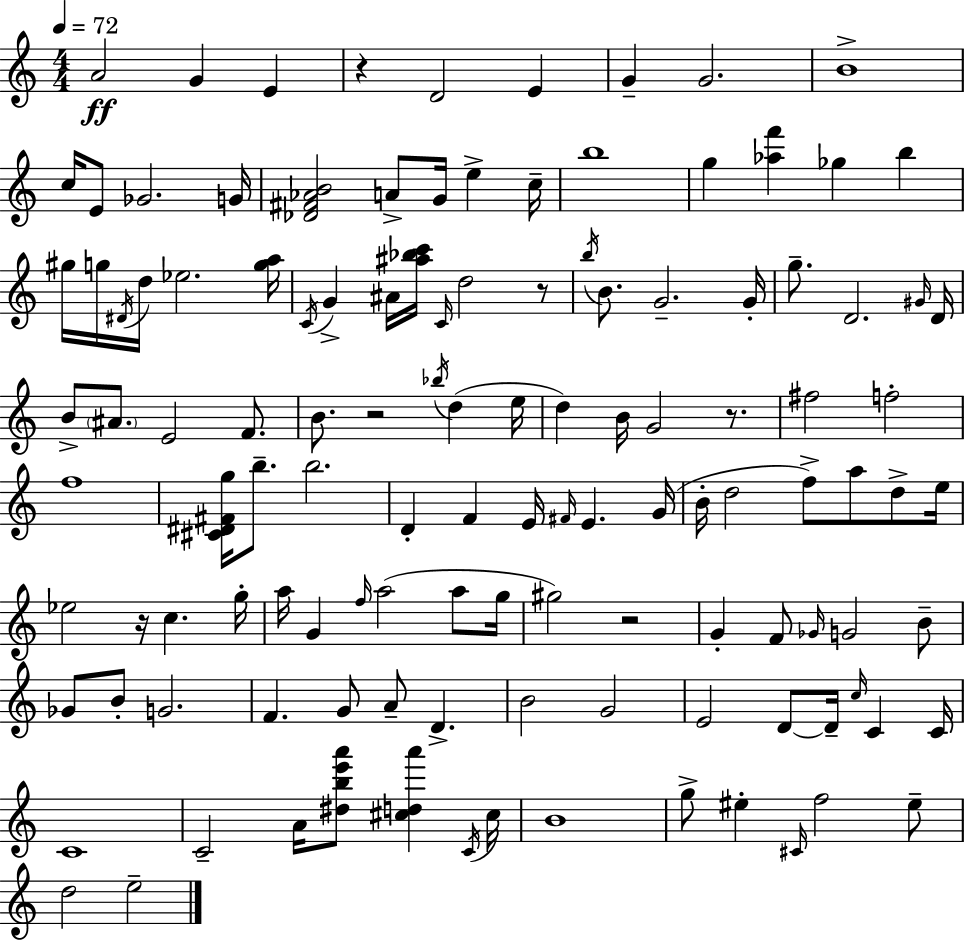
{
  \clef treble
  \numericTimeSignature
  \time 4/4
  \key a \minor
  \tempo 4 = 72
  a'2\ff g'4 e'4 | r4 d'2 e'4 | g'4-- g'2. | b'1-> | \break c''16 e'8 ges'2. g'16 | <des' fis' aes' b'>2 a'8-> g'16 e''4-> c''16-- | b''1 | g''4 <aes'' f'''>4 ges''4 b''4 | \break gis''16 g''16 \acciaccatura { dis'16 } d''16 ees''2. <g'' a''>16 | \acciaccatura { c'16 } g'4-> ais'16 <ais'' bes'' c'''>16 \grace { c'16 } d''2 r8 | \acciaccatura { b''16 } b'8. g'2.-- g'16-. | g''8.-- d'2. \grace { gis'16 } d'16 | \break b'8-> \parenthesize ais'8. e'2 f'8. | b'8. r2 \acciaccatura { bes''16 } d''4( e''16 | d''4) b'16 g'2 r8. | fis''2 f''2-. | \break f''1 | <cis' dis' fis' g''>16 b''8.-- b''2. | d'4-. f'4 e'16 \grace { fis'16 } e'4. g'16( | b'16-. d''2 f''8->) a''8 d''8-> e''16 | \break ees''2 r16 c''4. g''16-. | a''16 g'4 \grace { f''16 } a''2( a''8 g''16 | gis''2) r2 | g'4-. f'8 \grace { ges'16 } g'2 b'8-- | \break ges'8 b'8-. g'2. | f'4. g'8 a'8-- d'4.-> | b'2 g'2 | e'2 d'8~ d'16-- \grace { c''16 } c'4 c'16 | \break c'1 | c'2-- a'16 <dis'' b'' e''' a'''>8 <cis'' d'' a'''>4 \acciaccatura { c'16 } cis''16 | b'1 | g''8-> eis''4-. \grace { cis'16 } f''2 eis''8-- | \break d''2 e''2-- | \bar "|."
}